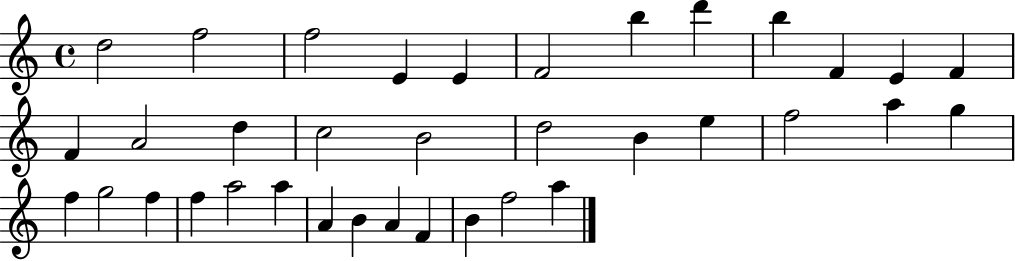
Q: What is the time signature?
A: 4/4